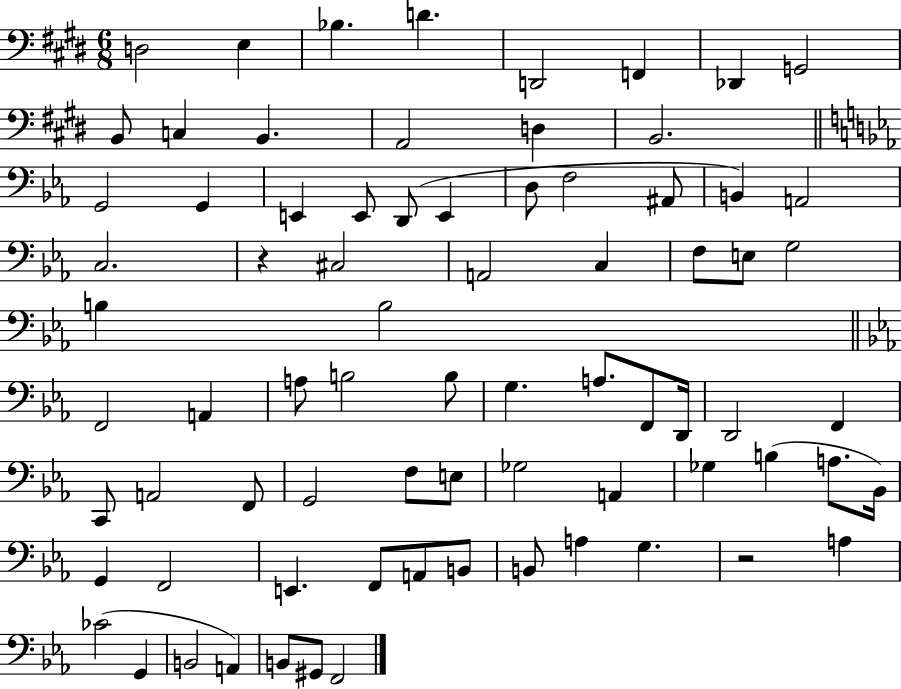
X:1
T:
M:6/8
L:1/8
K:E clef=bass
=D,4 E,2 | _B,3 =D3 | =D,,4 =F,,2 | _D,,2 =G,,4 |
B,, =C,2 B,,3 | A,,4 =D,2 | B,,6 ||
K:Eb clef=bass
G,,4 G,,2 | =E,,2 =E,, (D,, =E,,2 | D, F,4 ^A,, | =B,,2) =A,,4 |
C,6 | z2 ^C,4 | =A,,4 C,2 | F, =E, G,4 |
=B,2 =B,4 ||
K:Eb clef=bass
F,,4 =A,,2 | =A, =B,4 =B, | G,3 =A,3/2 F,, D,,/2 | D,,4 F,,2 |
C,, =A,,4 F,, | G,,4 F, =E, | _G,4 =A,,2 | _G,2 (=B,2 =A,3/2 _B,,/2) |
G,,2 F,,4 | =E,,3 F,, =A,, =B,, | =B,, =A,2 G,3 | z4 =A,2 |
(_C4 G,,2 | =B,,4 =A,,2) | =B,, ^G,, F,,4 |]